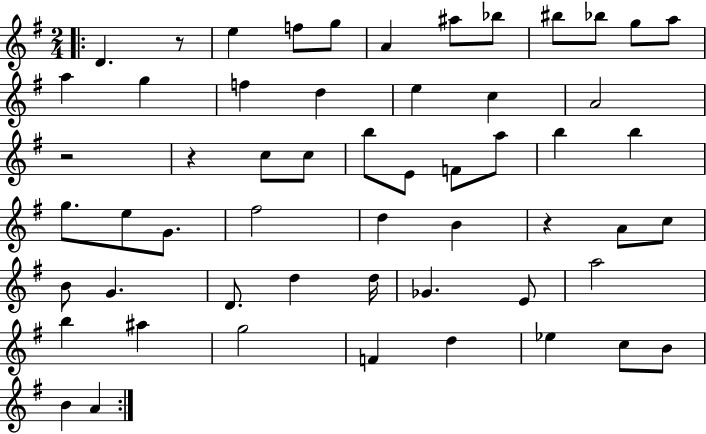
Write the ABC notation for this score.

X:1
T:
M:2/4
L:1/8
K:G
|: D3 z | e2 =f g | A2 ^a _b | ^b _b g a |
a2 g2 | =f2 d2 | e2 c2 | A4 |
z4 | z2 c c | b E =F a | b2 b2 |
g3/2 e G3/2 | f4 | d2 B2 | z2 A c |
B G3 | D3/2 d2 d/2 | _G3 E | a4 |
b2 ^a2 | g4 | =F2 d2 | _e2 c B |
B2 A2 :|